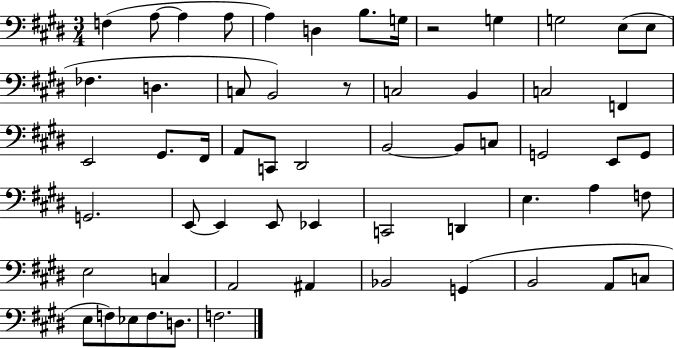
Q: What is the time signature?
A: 3/4